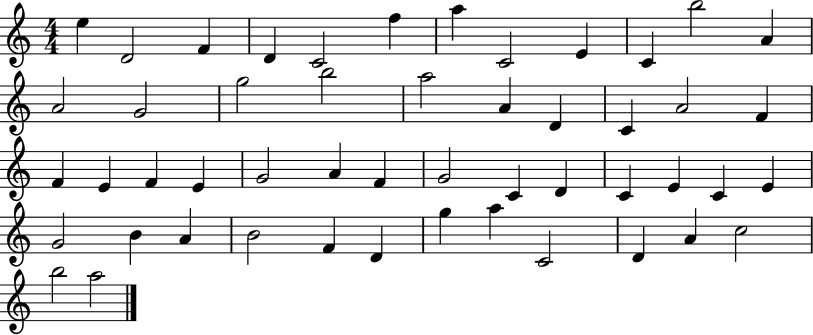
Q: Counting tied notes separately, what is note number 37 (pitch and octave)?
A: G4